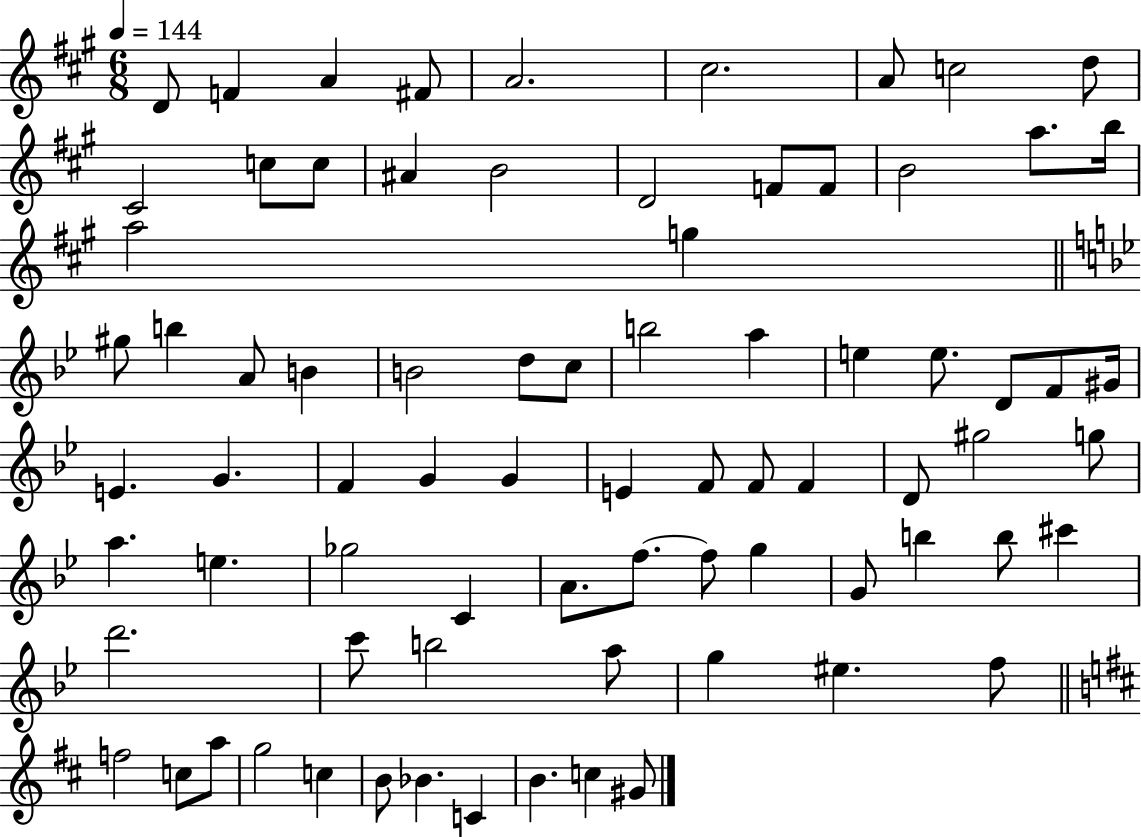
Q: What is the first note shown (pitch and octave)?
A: D4